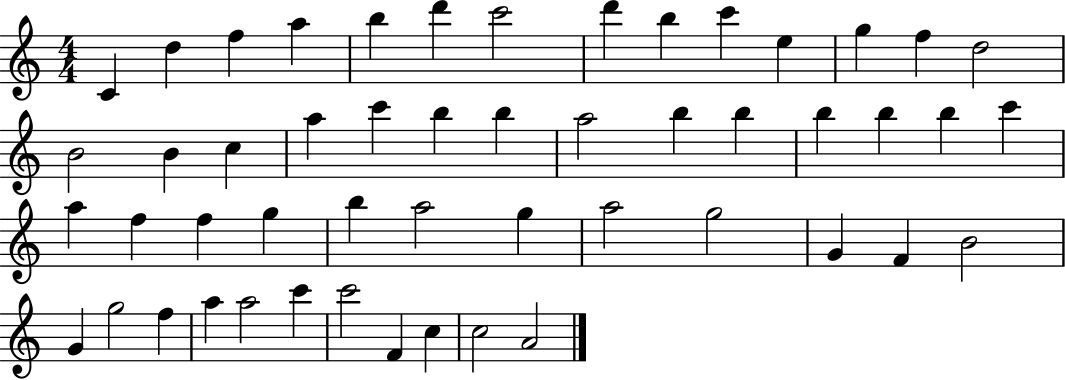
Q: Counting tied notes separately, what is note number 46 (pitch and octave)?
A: C6